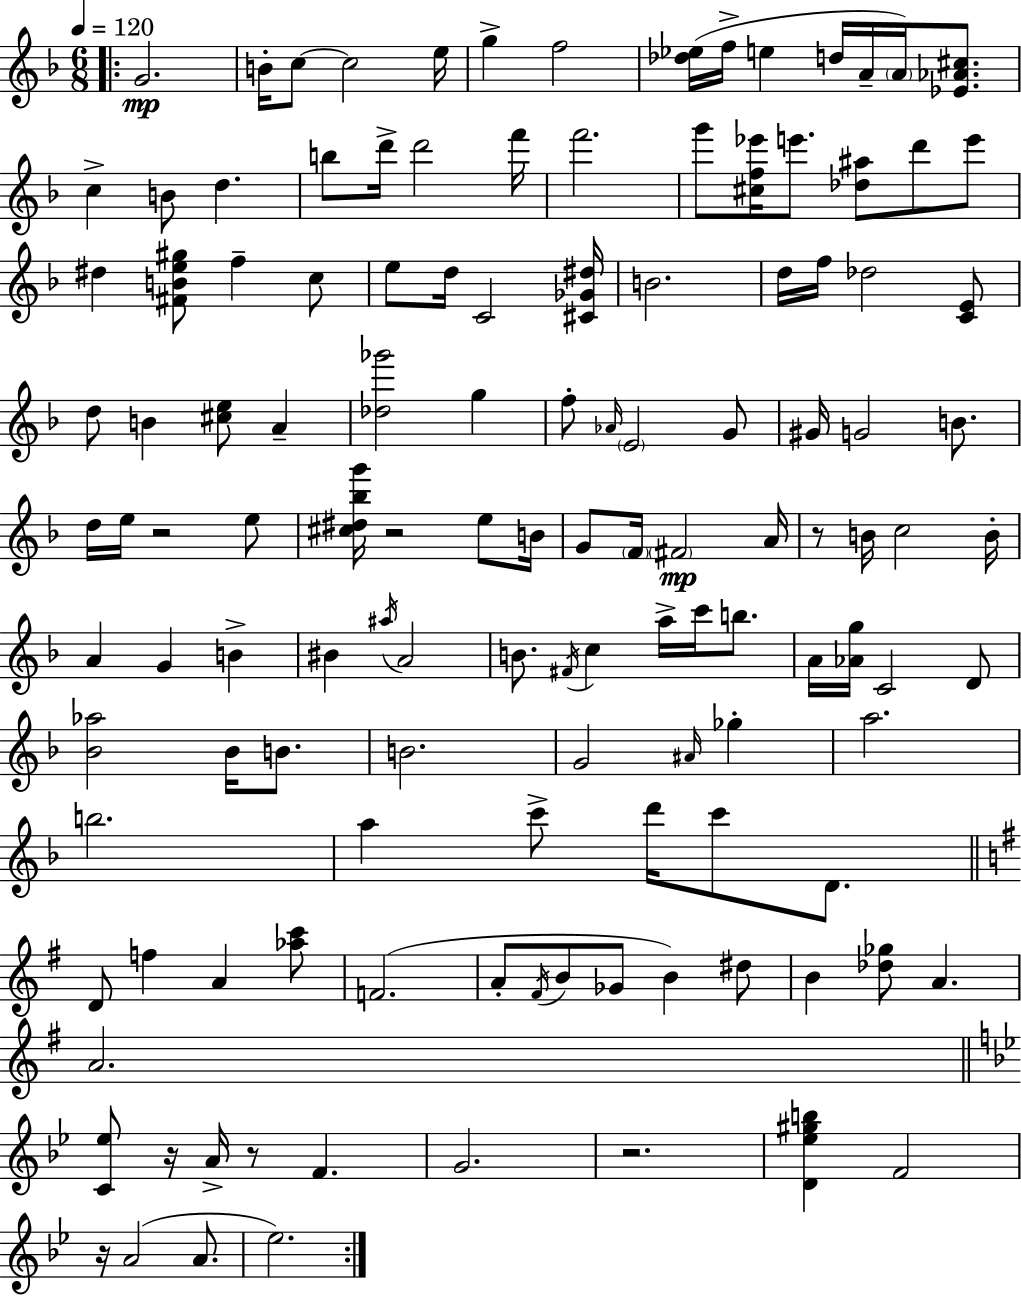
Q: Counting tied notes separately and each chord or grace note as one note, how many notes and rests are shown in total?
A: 128